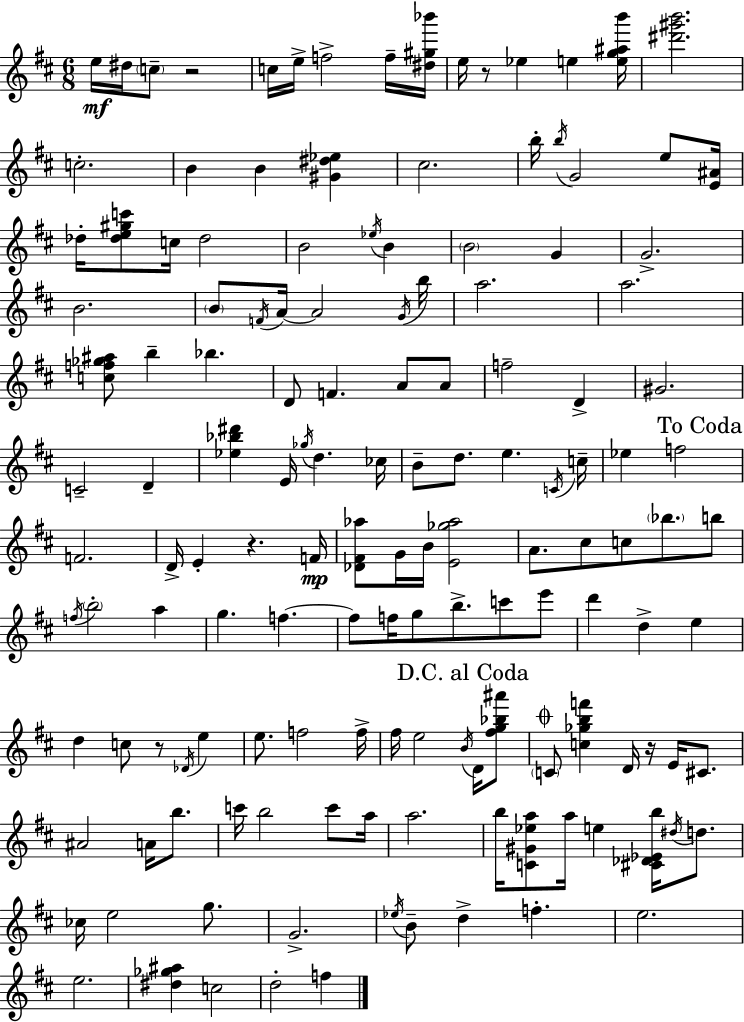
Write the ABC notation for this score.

X:1
T:
M:6/8
L:1/8
K:D
!mf!e/2 ^d/2 !tenuto!=c z4 | =c/2 !accent!e/2 !accent!=f4 !tenuto!=f/2 [^d^g_b']/2 | e/2 z _e2 =e2 [=eg^ab']/2 | [^d'^g'b']6 |
.=c6 | B2 B2 [^G^d_e]2 | c6 | .b/2 {/b/2} G4 e [E^A]/2 |
._d/2 [_de^g=c'] =c/2 _d4 | B4 {/_e/2} B2 | B4 G2 | !accent!G6 |
B6 | B {/=F/2} A/2- A4 {/G/2} b/2 | a6 | a6 |
[=c=f_g^a] !tenuto!b2 _b3 | D =F3 A A | !tenuto!=f4 !accent!D2 | ^G6 |
!tenuto!=C4 !tenuto!D2 | [_e_b^d']2 =E/2 {/_g/2} =d3 _c/2 | !tenuto!B d3/2 e3 {/=C/2} !tenuto!=c/2 | _e2 =f4 "^To Coda"|
=F6 | !accent!D/2 .E2 z3 !mp!=F/2 | [_DF_a] G/2 B/2 [E_g_a]4 | A3/2 c =c _b3/2 =b |
{/=f/2} .b4 a2 | g3 =f3- | =f =f/2 g !accent!b3/2 =c' e' | d'2 !accent!d2 e2 |
d2 =c z {/_D/2} e2 | e3/2 =f4 !accent!=f/2 | f/2 e4 {/B/2} D/2 [fg_b^a'] "^D.C. al Coda"| !coda!=C [=c_gb=f']2 D/2 z/2 E/2 ^C3/2 |
^A4 =A/2 b3/2 | =c'/2 b4 =c' a/2 | a6 | b/2 [=C^G_ea] a/2 =e2 [^C_D_Eb]/2 {/^d/2} =d3/2 |
_c/2 e4 g3/2 | !accent!G6 | {/_e/2} !tenuto!B !accent!d2 .=f3 | e6 |
e6 | [^d_g^a]2 =c4 | .d4 =f2 |]